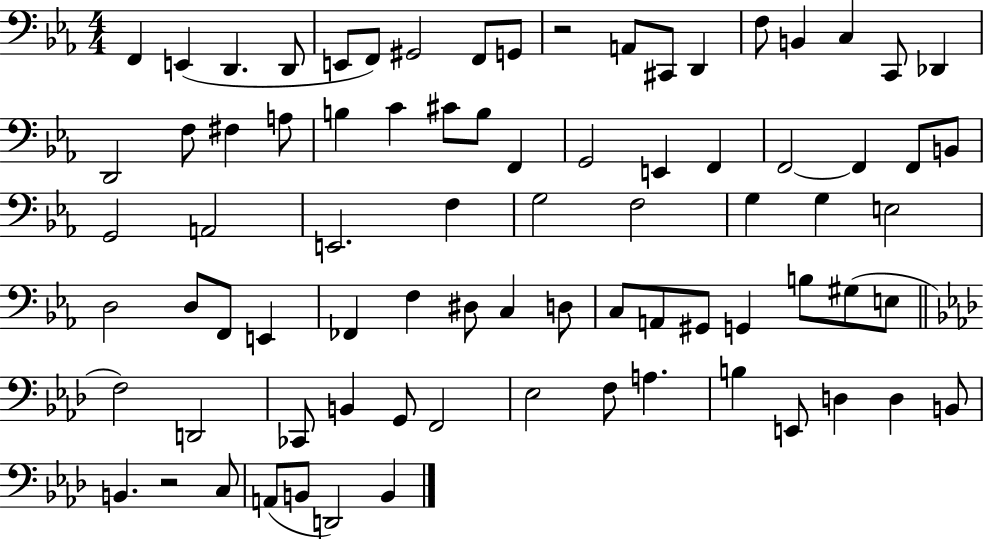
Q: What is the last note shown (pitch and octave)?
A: B2